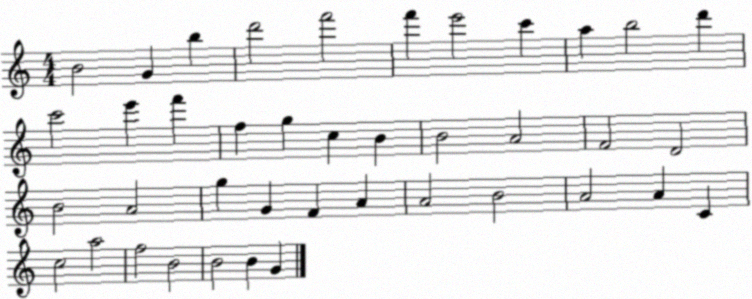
X:1
T:
M:4/4
L:1/8
K:C
B4 G2 b2 | d'4 f'4 | f'2 e'4 c'2 | a2 b4 d'2 |
c'4 e'2 f'2 | f2 g2 c2 B2 | B4 A4 | F4 D4 |
B4 A4 | g2 G2 F2 A2 | A4 B4 | A4 A2 C2 |
c4 a4 | f4 B4 | B4 B2 G2 |]